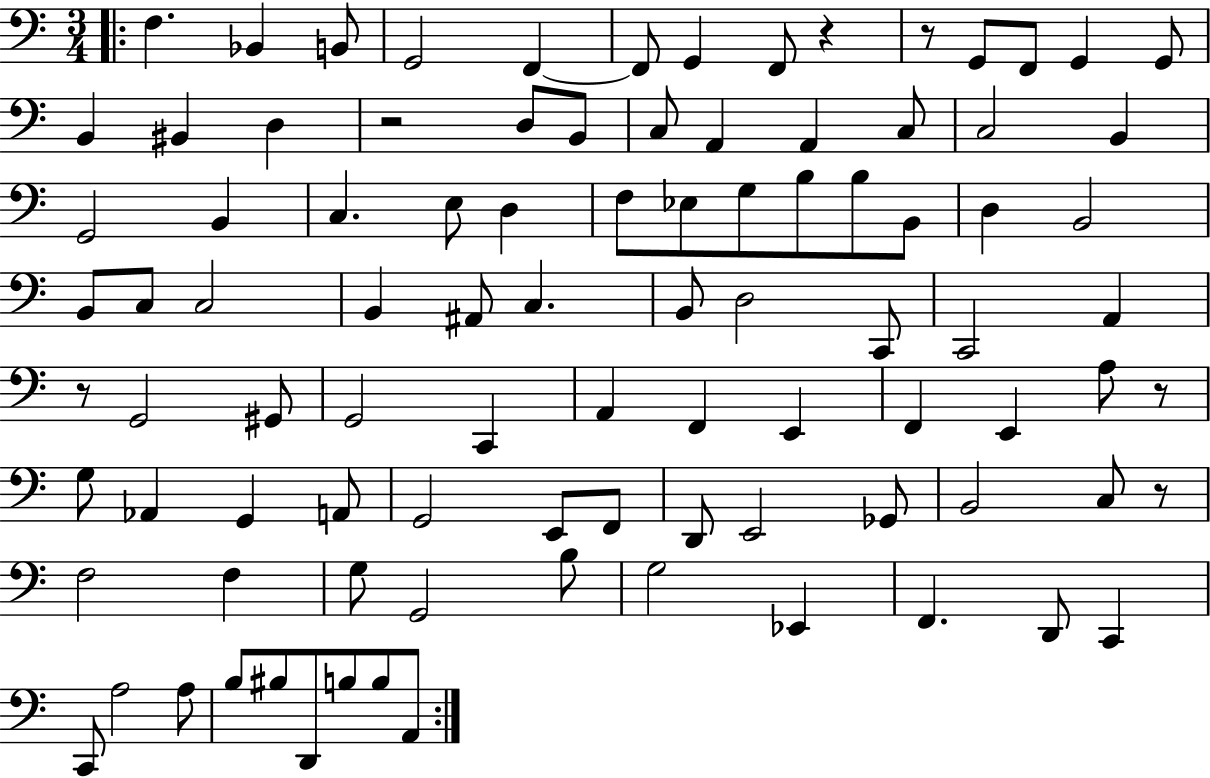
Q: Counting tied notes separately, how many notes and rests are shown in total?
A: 94